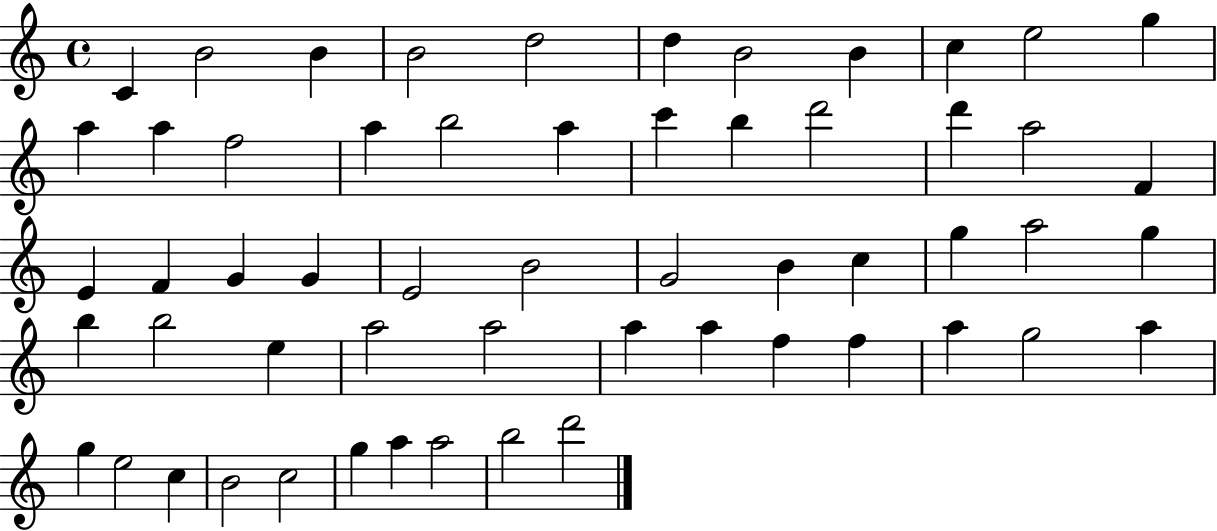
{
  \clef treble
  \time 4/4
  \defaultTimeSignature
  \key c \major
  c'4 b'2 b'4 | b'2 d''2 | d''4 b'2 b'4 | c''4 e''2 g''4 | \break a''4 a''4 f''2 | a''4 b''2 a''4 | c'''4 b''4 d'''2 | d'''4 a''2 f'4 | \break e'4 f'4 g'4 g'4 | e'2 b'2 | g'2 b'4 c''4 | g''4 a''2 g''4 | \break b''4 b''2 e''4 | a''2 a''2 | a''4 a''4 f''4 f''4 | a''4 g''2 a''4 | \break g''4 e''2 c''4 | b'2 c''2 | g''4 a''4 a''2 | b''2 d'''2 | \break \bar "|."
}